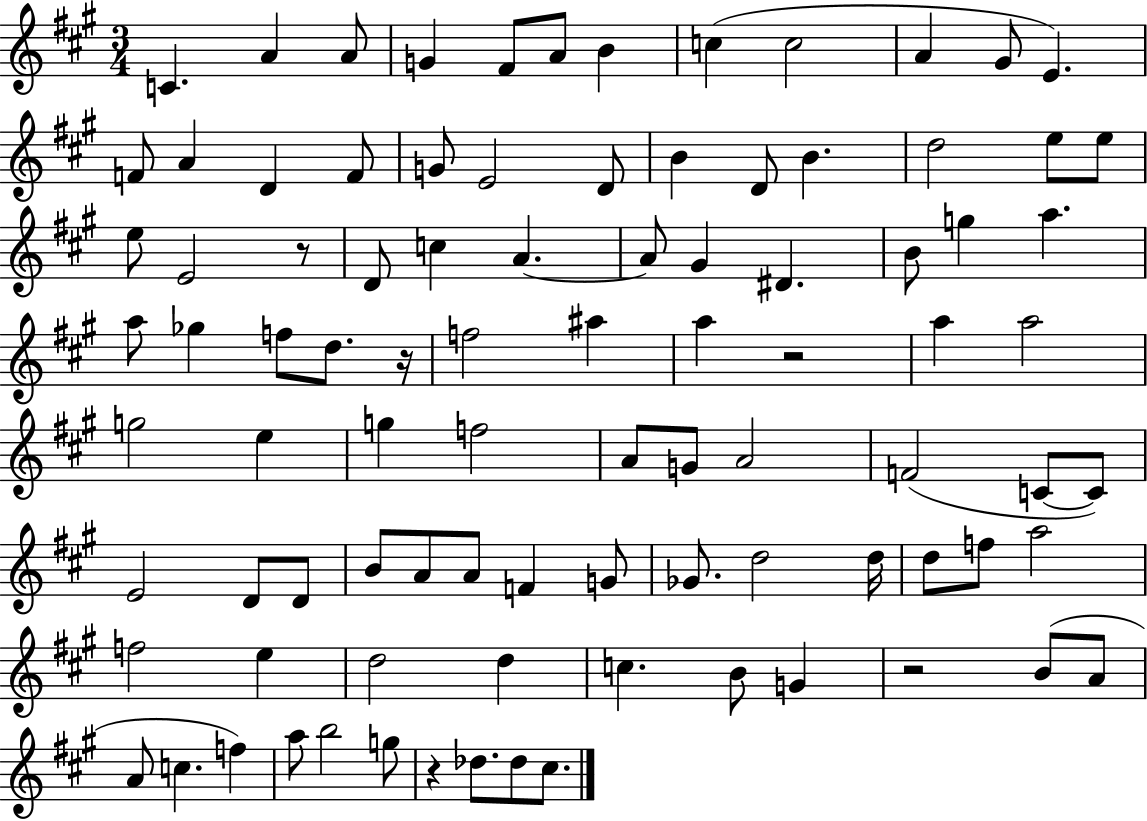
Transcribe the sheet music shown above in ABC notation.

X:1
T:
M:3/4
L:1/8
K:A
=C3 A2 A | =G2 F A B2 | (=c2 =c4 | A2 G E3) |
=F A2 D2 =F | =G E4 D | B2 D B3 | d4 e e |
e E4 z | D =c2 A3- | A G2 ^D3 | B =g2 a3 |
a _g2 =f d3/2 z/2 | =f4 ^a2 | a2 z4 | a2 a4 |
=g4 e2 | =g2 =f4 | A =G A4 | (=F4 =C- =C) |
E4 D D | B A A =F2 =G | _G3/2 d4 d/2 | d =f a4 |
=f4 e2 | d4 d2 | =c3 B =G2 | z4 (B A |
A =c3 =f2) | a b4 =g | z2 _d3/2 _d c3/2 |]